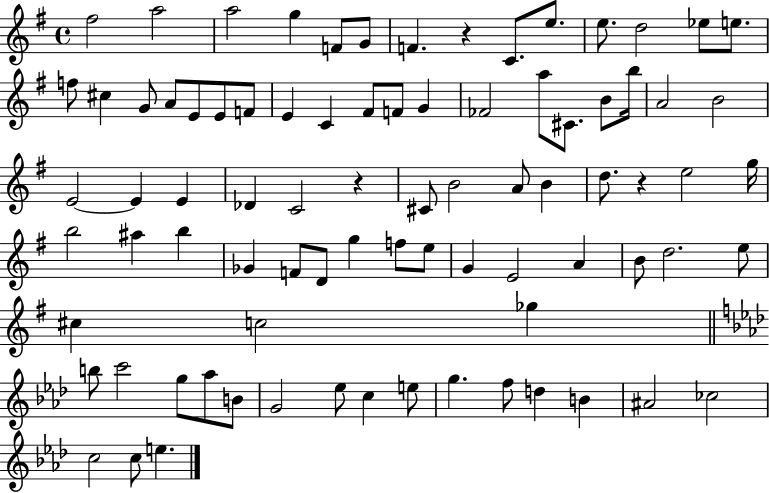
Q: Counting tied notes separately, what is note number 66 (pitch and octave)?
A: Ab5